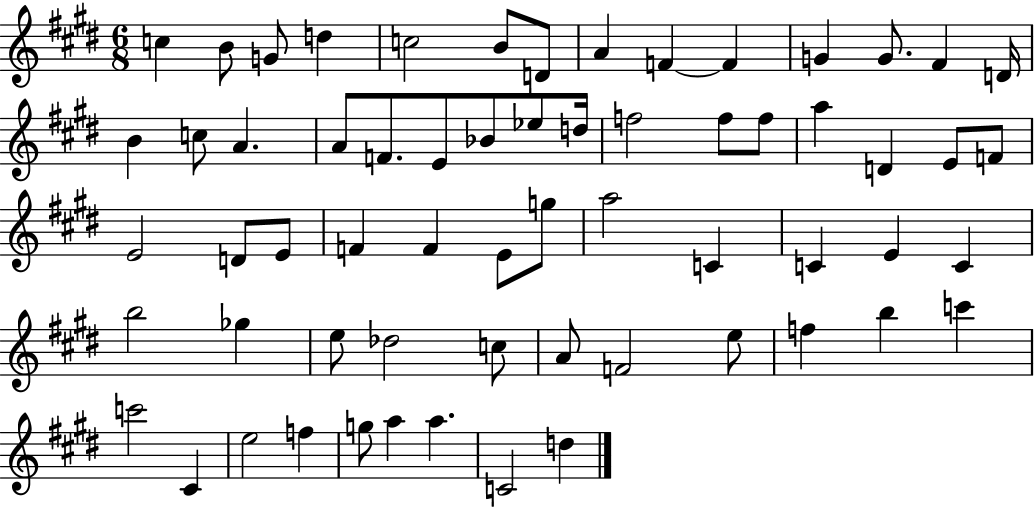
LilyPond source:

{
  \clef treble
  \numericTimeSignature
  \time 6/8
  \key e \major
  c''4 b'8 g'8 d''4 | c''2 b'8 d'8 | a'4 f'4~ f'4 | g'4 g'8. fis'4 d'16 | \break b'4 c''8 a'4. | a'8 f'8. e'8 bes'8 ees''8 d''16 | f''2 f''8 f''8 | a''4 d'4 e'8 f'8 | \break e'2 d'8 e'8 | f'4 f'4 e'8 g''8 | a''2 c'4 | c'4 e'4 c'4 | \break b''2 ges''4 | e''8 des''2 c''8 | a'8 f'2 e''8 | f''4 b''4 c'''4 | \break c'''2 cis'4 | e''2 f''4 | g''8 a''4 a''4. | c'2 d''4 | \break \bar "|."
}